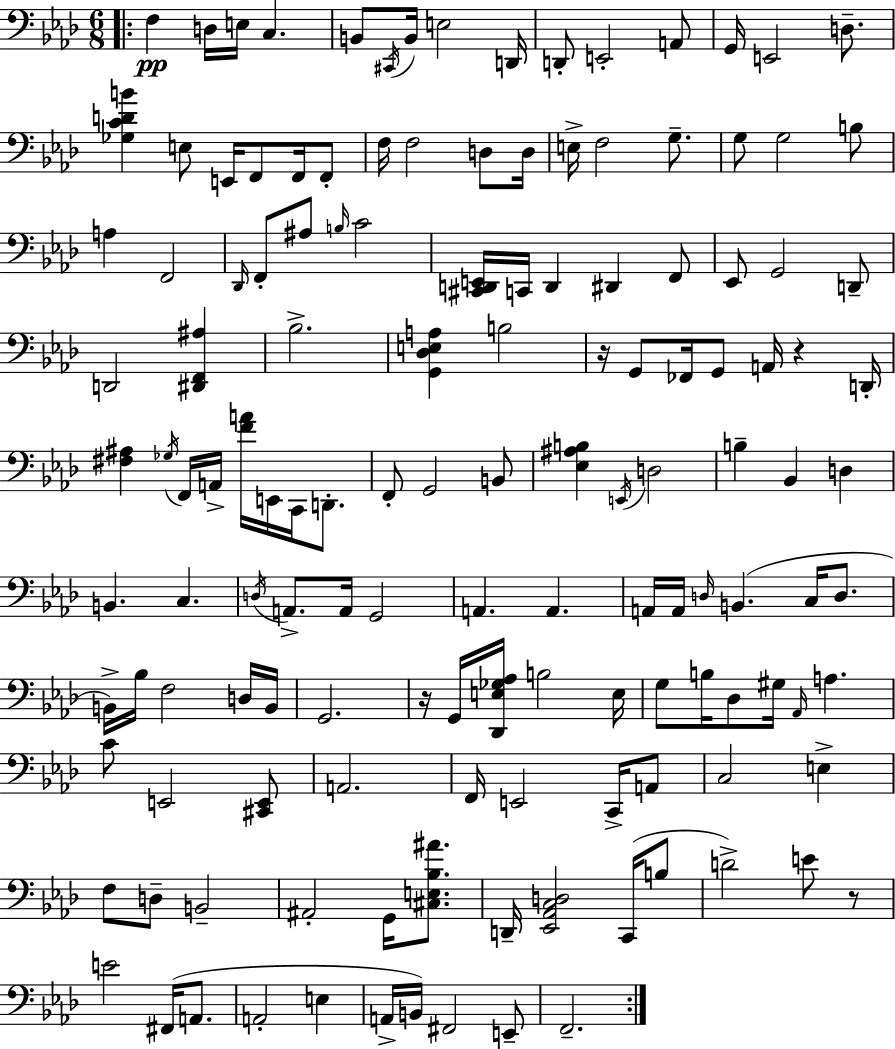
{
  \clef bass
  \numericTimeSignature
  \time 6/8
  \key aes \major
  \repeat volta 2 { \bar ".|:" f4\pp d16 e16 c4. | b,8 \acciaccatura { cis,16 } b,16 e2 d,16 | d,8-. e,2-. a,8 | g,16 e,2 d8.-- | \break <ges c' d' b'>4 e8 e,16 f,8 f,16 f,8-. | f16 f2 d8 d16 | e16-> f2 g8.-- | g8 g2 b8 | \break a4 f,2 | \grace { des,16 } f,8-. ais8 \grace { b16 } c'2 | <cis, d, e,>16 c,16 d,4 dis,4 f,8 | ees,8 g,2 d,8-- | \break d,2 <dis, f, ais>4 | bes2.-> | <g, des e a>4 b2 | r16 g,8 fes,16 g,8 a,16 r4 d,16-. | \break <fis ais>4 \acciaccatura { ges16 } f,16 a,16-> <f' a'>16 e,16 c,16 d,8.-. | f,8-. g,2 b,8 | <ees ais b>4 \acciaccatura { e,16 } d2 | b4-- bes,4 d4 | \break b,4. c4. | \acciaccatura { d16 } a,8.-> a,16 g,2 | a,4. a,4. | a,16 a,16 \grace { d16 } b,4.( c16 d8. | \break b,16->) bes16 f2 d16 b,16 | g,2. | r16 g,16 <des, e ges aes>16 b2 e16 | g8 b16 des8 gis16 \grace { aes,16 } a4. | \break c'8 e,2 <cis, e,>8 | a,2. | f,16 e,2 c,16-> a,8 | c2 e4-> | \break f8 d8-- b,2-- | ais,2-. g,16 <cis e bes ais'>8. | d,16-- <ees, aes, c d>2 c,16( b8 | d'2->) e'8 r8 | \break e'2 fis,16( a,8. | a,2-. e4 | a,16-> b,16) fis,2 e,8-- | f,2.-- | \break }
}